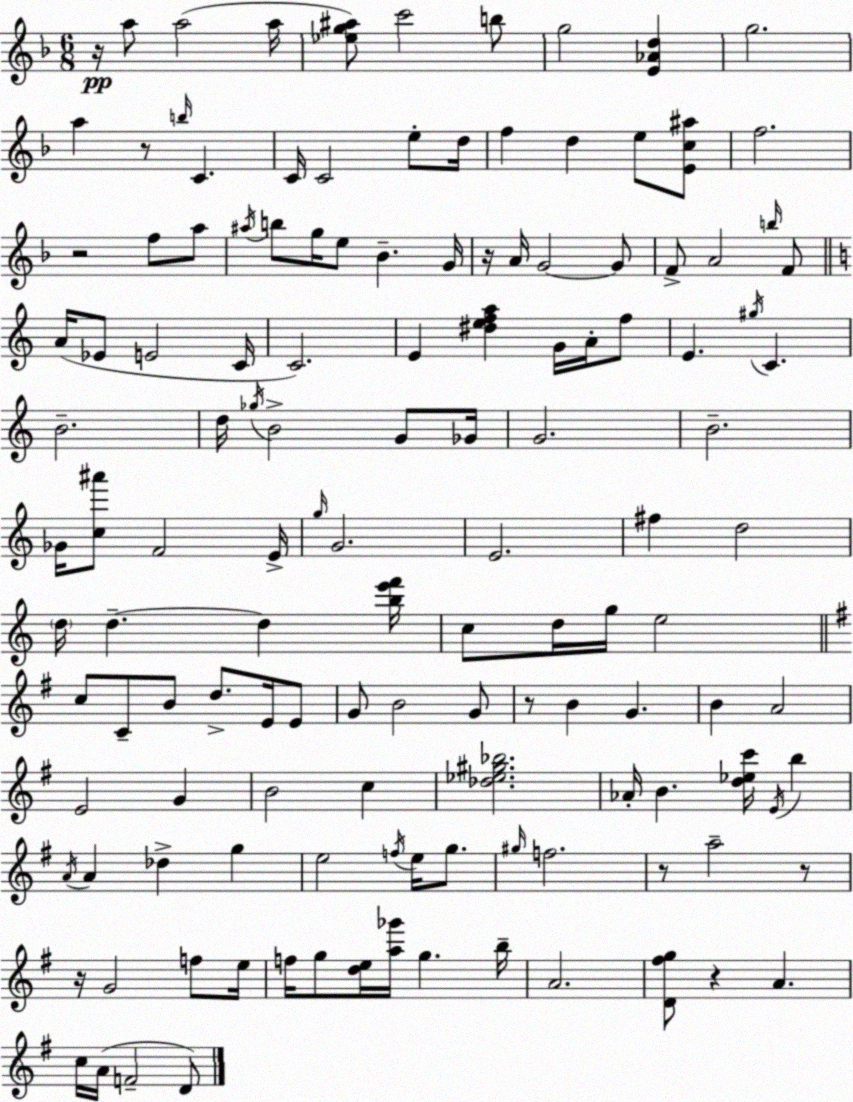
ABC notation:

X:1
T:
M:6/8
L:1/8
K:F
!pp!z/2 a (a4 a/2 | [_eg^a]) c'4 =b | g4 [E_Ad]2 | g6 |
a2 z {=b/2} C3 | C/2 C4 .e d/2 | f2 d2 e [Ec^a] | f6 |
z4 f a | {/^a/2} =b g/2 e !tenuto!_B3 G/2 | z/2 A/2 G4- G | !accent!F A4 {=b/2} F ||
K:Am
(A/2 _E =E4 C/2 | C6) | E2 [^defa]2 G/2 .A/2 f | E3 {/^g/2} C3 |
!tenuto!B6 | d/2 {/_g/2} !accent!B4 =G _G/2 | G6 | !tenuto!B6 |
_G/2 [c^a'] F4 !accent!E/2 | {g/2} G6 | E6 | ^f2 d4 |
d/2 !tenuto!d3- d2 [be'f']/2 | c d/2 g/2 e4 ||
K:Em
c !tenuto!C B !accent!d3/2 E/2 E | G B4 G | z B2 G3 | B2 A4 |
E4 G2 | B4 c2 | [_d_e^g_b]6 | ._A/2 B3 [d_ec']/2 {/=E/2} b2 |
{/A/2} A2 !accent!_d2 g2 | e4 {/=f/2} e/2 g3/2 | {^g/2} =f6 | z !tenuto!a4 z |
z/2 G4 =f e/2 | =f/2 g [de]/2 [a_g']/2 =g3 !tenuto!b/2 | A6 | [Dfg] z2 A3 |
c/2 (A/2 !tenuto!=F4 D) |]